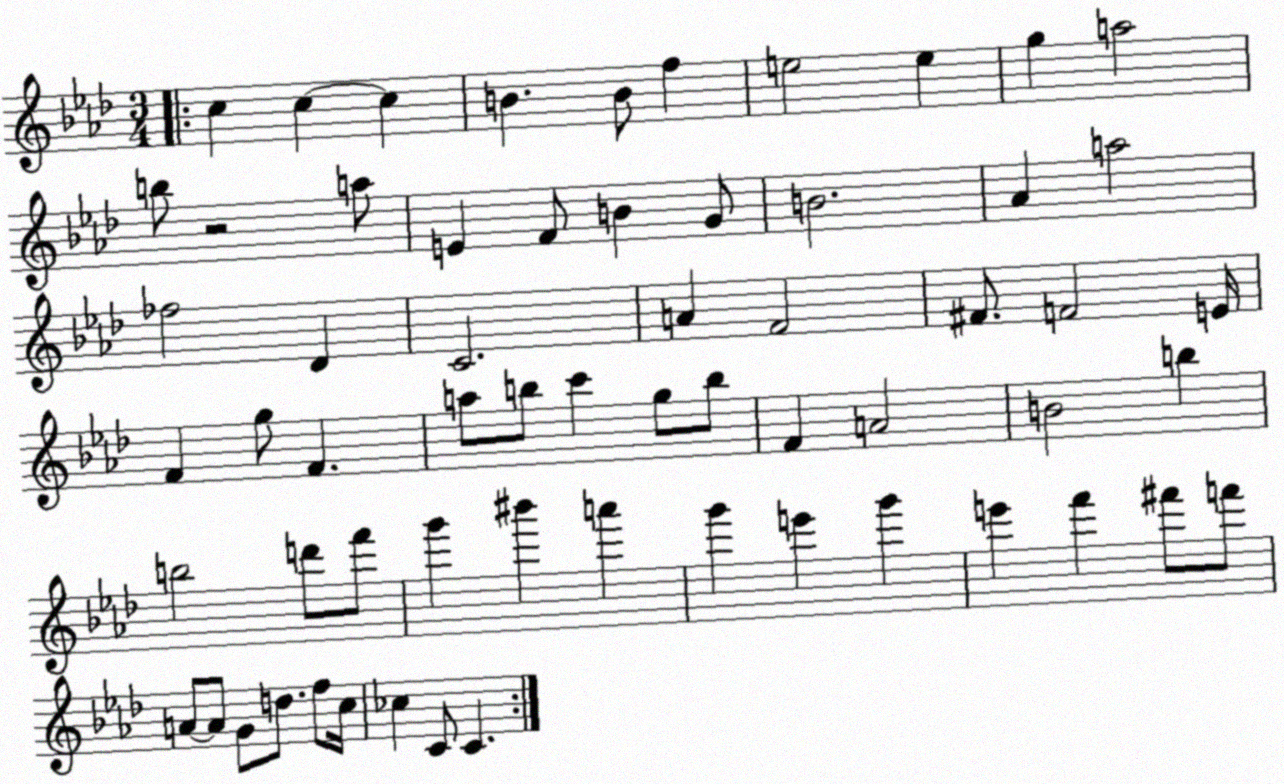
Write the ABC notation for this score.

X:1
T:
M:3/4
L:1/8
K:Ab
|: c2 c2- c2 | =B3 =B f2 | =e4 =e2 | g2 =a4 |
=b z4 =a | =E2 F =B2 G | =B6 | A2 =a4 |
_f4 D2 | C6 | =A2 F4 | ^F3/2 =F4 =E/2 |
F2 g F3 | =a =b c'2 g =b | F2 =A4 | =B4 =b2 |
=b4 =d' f' | g'2 ^b'2 =a'2 | g'2 =e'2 g'2 | =e'2 f'2 ^f' =f' |
=A- =A G =d3/2 f c/2 | _c2 =C =C3 :|